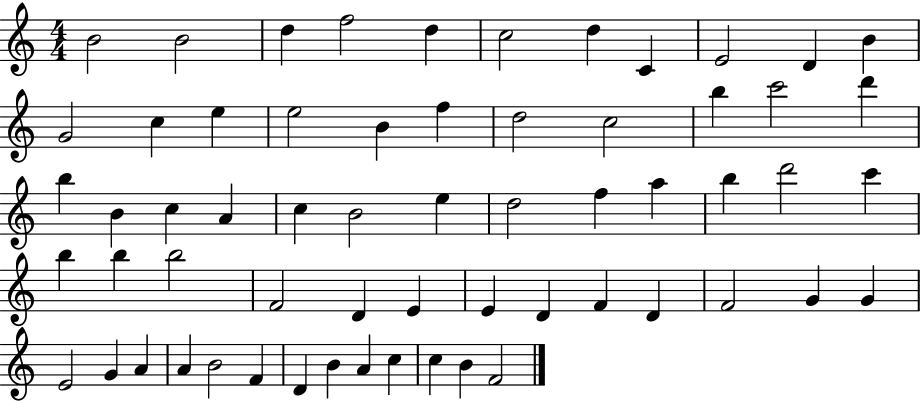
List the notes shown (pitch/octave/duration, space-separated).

B4/h B4/h D5/q F5/h D5/q C5/h D5/q C4/q E4/h D4/q B4/q G4/h C5/q E5/q E5/h B4/q F5/q D5/h C5/h B5/q C6/h D6/q B5/q B4/q C5/q A4/q C5/q B4/h E5/q D5/h F5/q A5/q B5/q D6/h C6/q B5/q B5/q B5/h F4/h D4/q E4/q E4/q D4/q F4/q D4/q F4/h G4/q G4/q E4/h G4/q A4/q A4/q B4/h F4/q D4/q B4/q A4/q C5/q C5/q B4/q F4/h